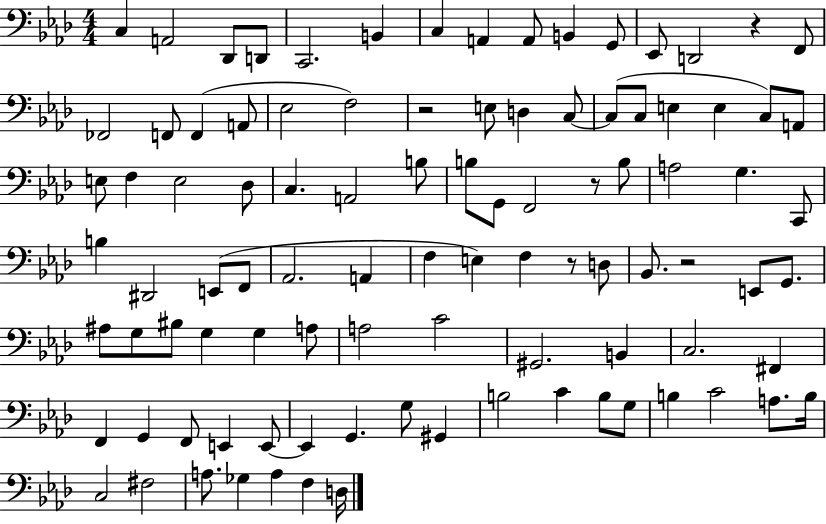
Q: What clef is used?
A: bass